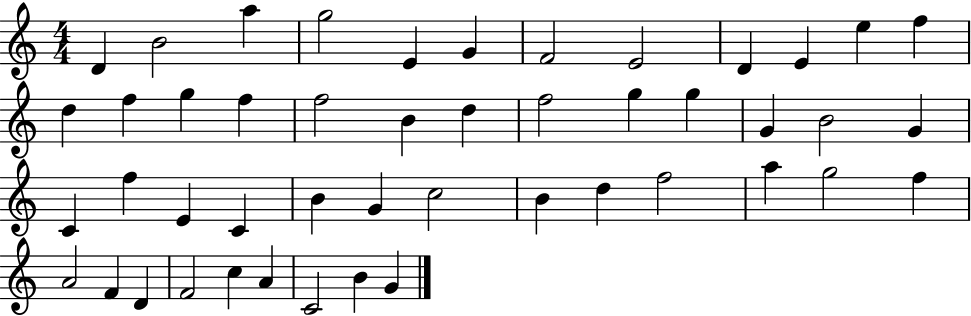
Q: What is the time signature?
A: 4/4